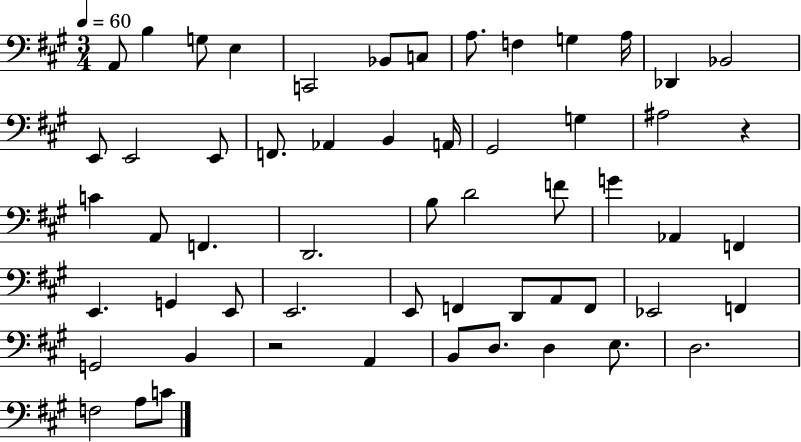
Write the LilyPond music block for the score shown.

{
  \clef bass
  \numericTimeSignature
  \time 3/4
  \key a \major
  \tempo 4 = 60
  a,8 b4 g8 e4 | c,2 bes,8 c8 | a8. f4 g4 a16 | des,4 bes,2 | \break e,8 e,2 e,8 | f,8. aes,4 b,4 a,16 | gis,2 g4 | ais2 r4 | \break c'4 a,8 f,4. | d,2. | b8 d'2 f'8 | g'4 aes,4 f,4 | \break e,4. g,4 e,8 | e,2. | e,8 f,4 d,8 a,8 f,8 | ees,2 f,4 | \break g,2 b,4 | r2 a,4 | b,8 d8. d4 e8. | d2. | \break f2 a8 c'8 | \bar "|."
}